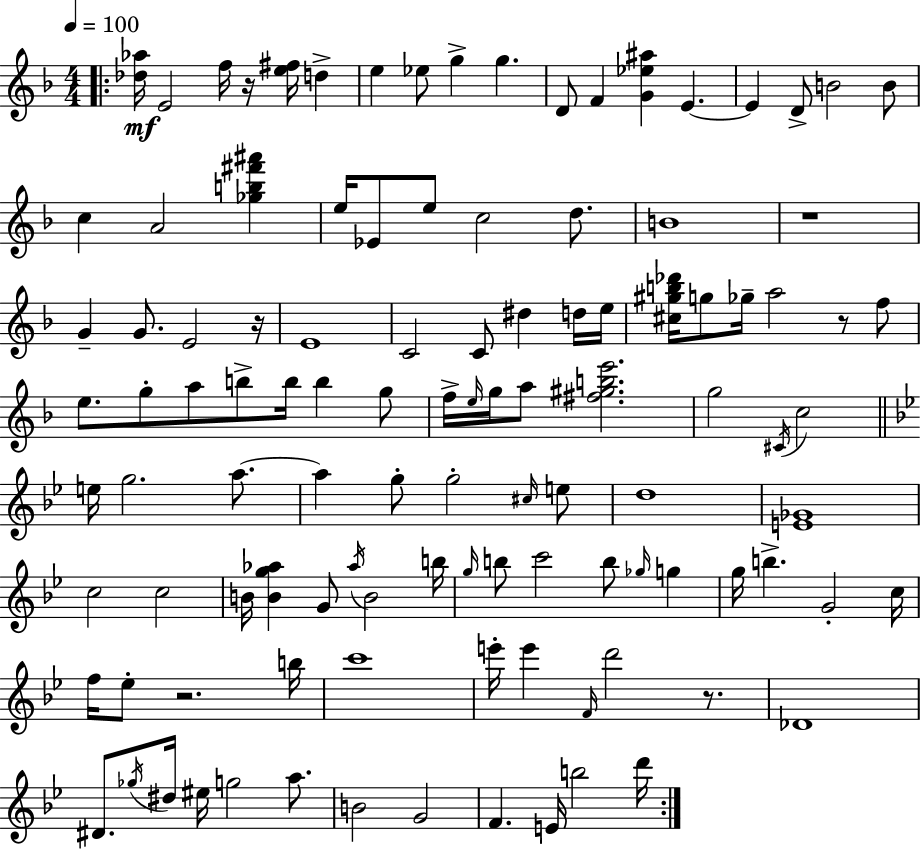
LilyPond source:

{
  \clef treble
  \numericTimeSignature
  \time 4/4
  \key f \major
  \tempo 4 = 100
  \repeat volta 2 { \bar ".|:" <des'' aes''>16\mf e'2 f''16 r16 <e'' fis''>16 d''4-> | e''4 ees''8 g''4-> g''4. | d'8 f'4 <g' ees'' ais''>4 e'4.~ | e'4 d'8-> b'2 b'8 | \break c''4 a'2 <ges'' b'' fis''' ais'''>4 | e''16 ees'8 e''8 c''2 d''8. | b'1 | r1 | \break g'4-- g'8. e'2 r16 | e'1 | c'2 c'8 dis''4 d''16 e''16 | <cis'' gis'' b'' des'''>16 g''8 ges''16-- a''2 r8 f''8 | \break e''8. g''8-. a''8 b''8-> b''16 b''4 g''8 | f''16-> \grace { e''16 } g''16 a''8 <fis'' gis'' b'' e'''>2. | g''2 \acciaccatura { cis'16 } c''2 | \bar "||" \break \key bes \major e''16 g''2. a''8.~ | a''4 g''8-. g''2-. \grace { cis''16 } e''8 | d''1 | <e' ges'>1 | \break c''2 c''2 | b'16 <b' g'' aes''>4 g'8 \acciaccatura { aes''16 } b'2 b''16 | \grace { g''16 } b''8 c'''2 b''8 \grace { ges''16 } g''4 | g''16 b''4.-> g'2-. c''16 | \break f''16 ees''8-. r2. b''16 | c'''1 | e'''16-. e'''4 \grace { f'16 } d'''2 r8. | des'1 | \break dis'8. \acciaccatura { ges''16 } dis''16 eis''16 g''2 a''8. | b'2 g'2 | f'4. e'16 b''2 d'''16 | }
}